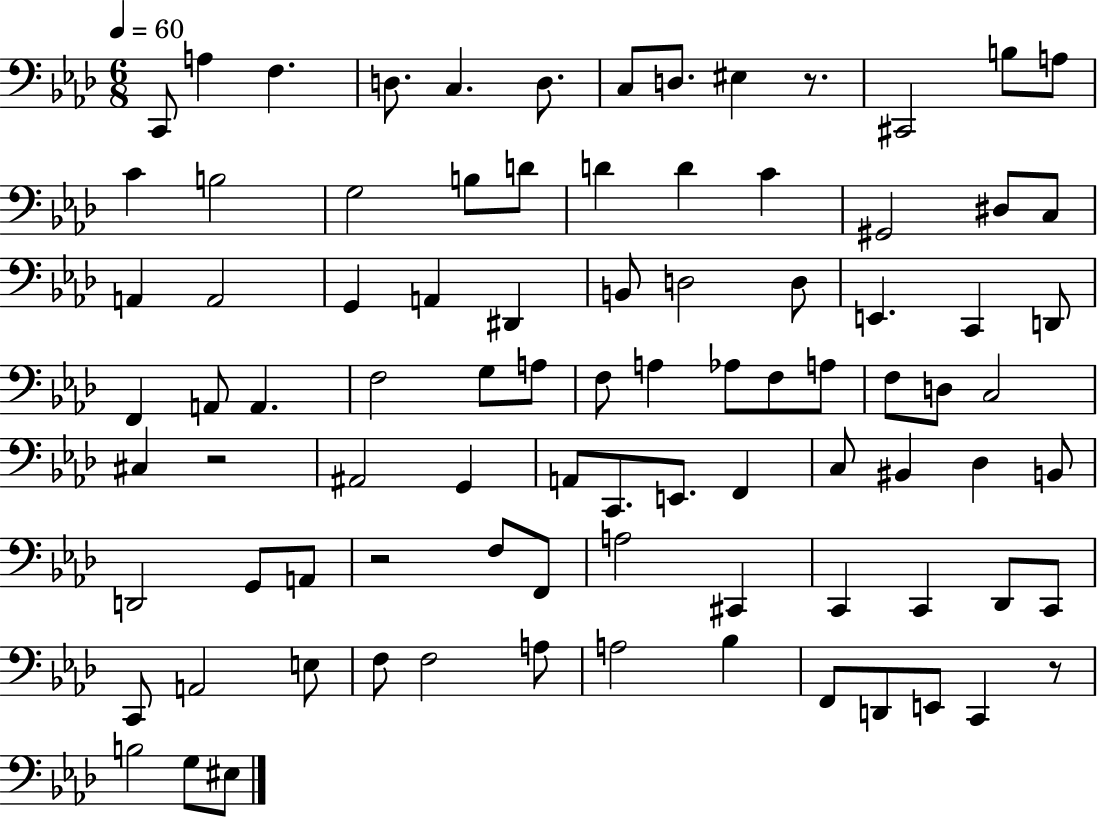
{
  \clef bass
  \numericTimeSignature
  \time 6/8
  \key aes \major
  \tempo 4 = 60
  c,8 a4 f4. | d8. c4. d8. | c8 d8. eis4 r8. | cis,2 b8 a8 | \break c'4 b2 | g2 b8 d'8 | d'4 d'4 c'4 | gis,2 dis8 c8 | \break a,4 a,2 | g,4 a,4 dis,4 | b,8 d2 d8 | e,4. c,4 d,8 | \break f,4 a,8 a,4. | f2 g8 a8 | f8 a4 aes8 f8 a8 | f8 d8 c2 | \break cis4 r2 | ais,2 g,4 | a,8 c,8. e,8. f,4 | c8 bis,4 des4 b,8 | \break d,2 g,8 a,8 | r2 f8 f,8 | a2 cis,4 | c,4 c,4 des,8 c,8 | \break c,8 a,2 e8 | f8 f2 a8 | a2 bes4 | f,8 d,8 e,8 c,4 r8 | \break b2 g8 eis8 | \bar "|."
}